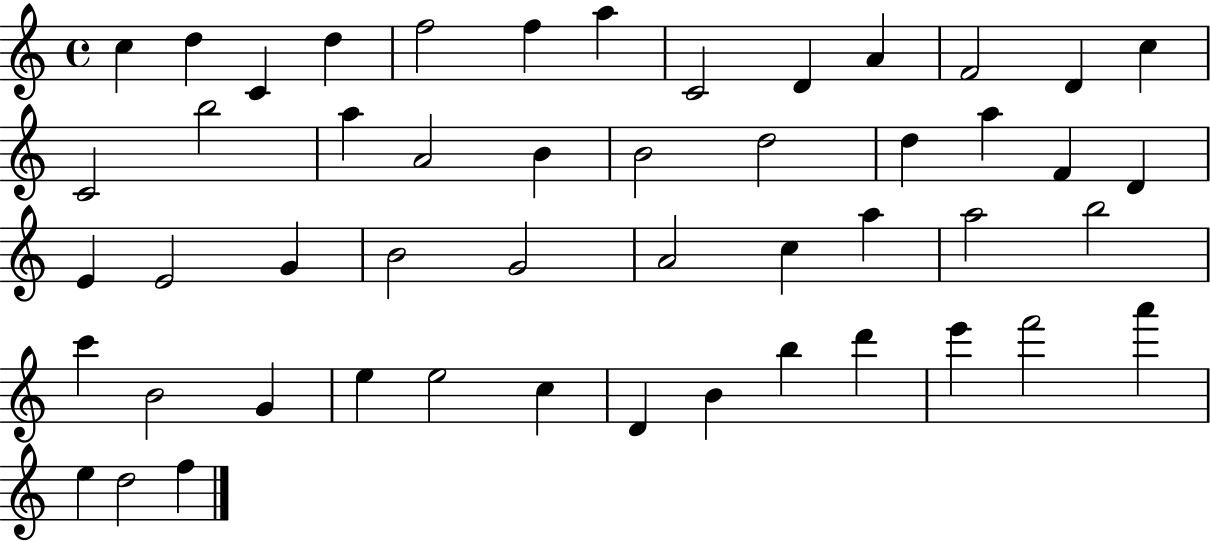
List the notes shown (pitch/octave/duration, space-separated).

C5/q D5/q C4/q D5/q F5/h F5/q A5/q C4/h D4/q A4/q F4/h D4/q C5/q C4/h B5/h A5/q A4/h B4/q B4/h D5/h D5/q A5/q F4/q D4/q E4/q E4/h G4/q B4/h G4/h A4/h C5/q A5/q A5/h B5/h C6/q B4/h G4/q E5/q E5/h C5/q D4/q B4/q B5/q D6/q E6/q F6/h A6/q E5/q D5/h F5/q